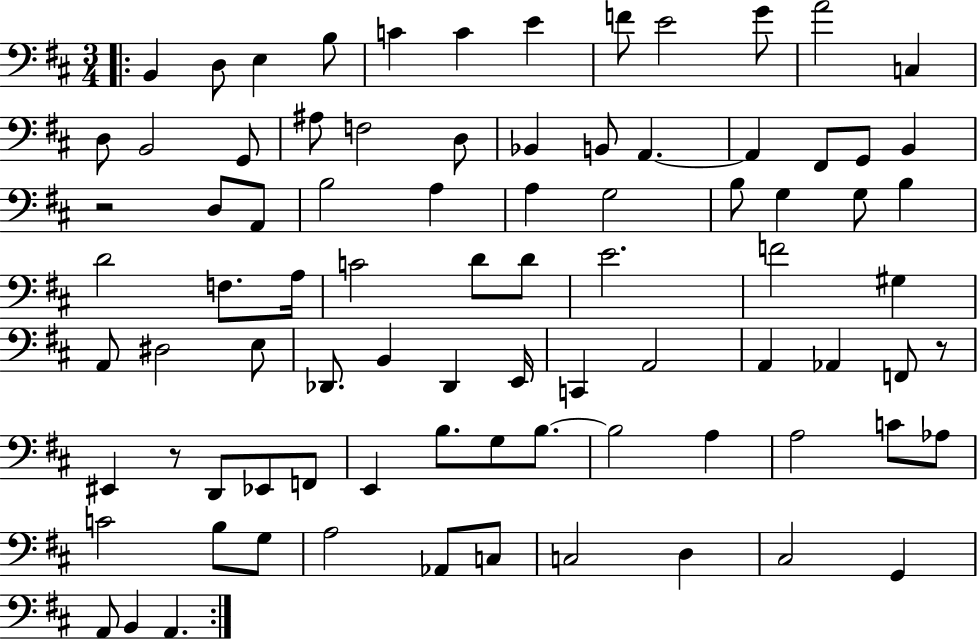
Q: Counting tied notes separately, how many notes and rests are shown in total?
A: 85